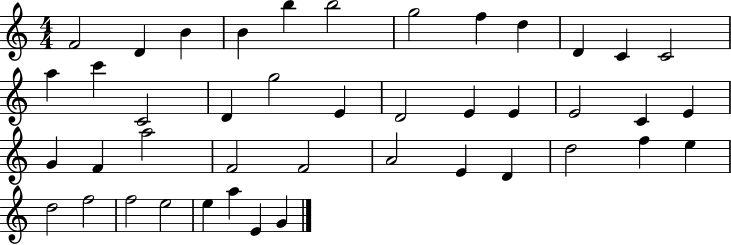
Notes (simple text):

F4/h D4/q B4/q B4/q B5/q B5/h G5/h F5/q D5/q D4/q C4/q C4/h A5/q C6/q C4/h D4/q G5/h E4/q D4/h E4/q E4/q E4/h C4/q E4/q G4/q F4/q A5/h F4/h F4/h A4/h E4/q D4/q D5/h F5/q E5/q D5/h F5/h F5/h E5/h E5/q A5/q E4/q G4/q